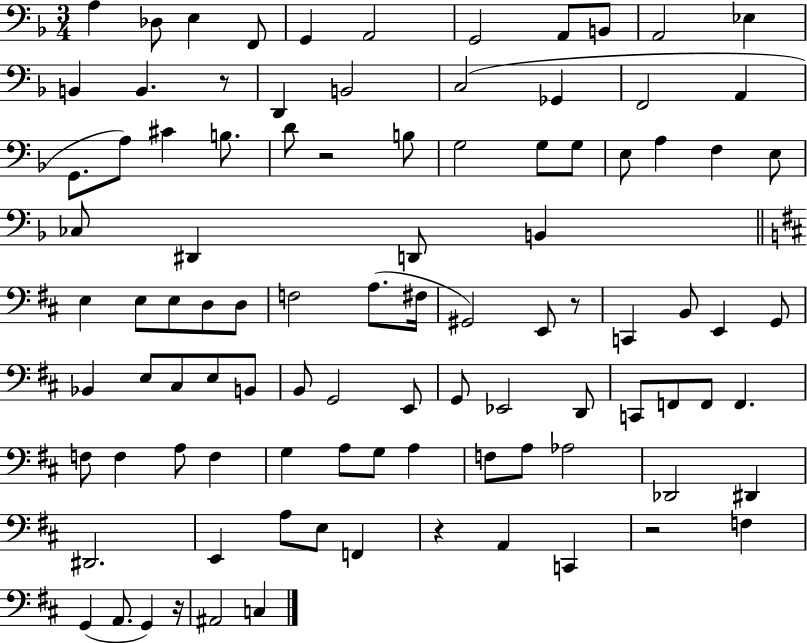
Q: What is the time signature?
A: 3/4